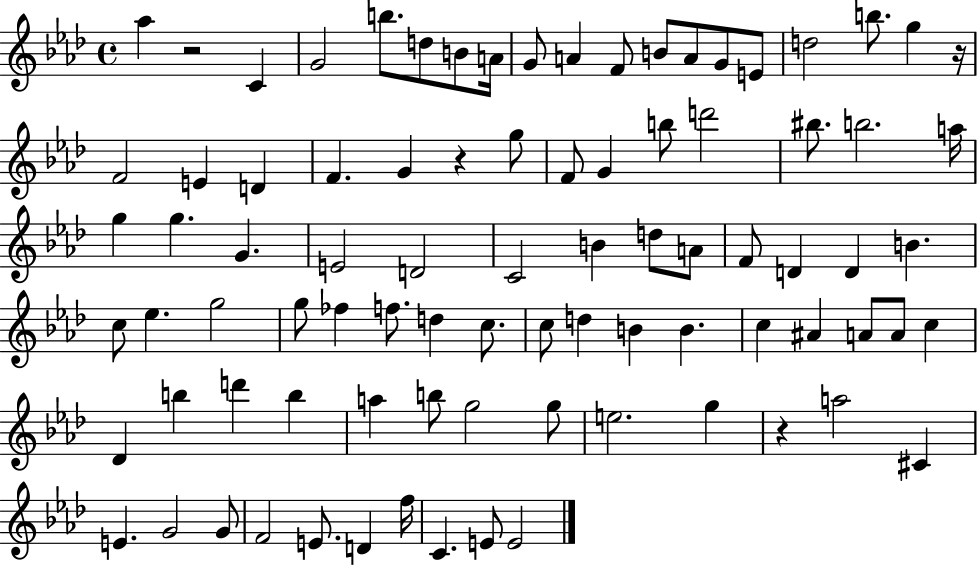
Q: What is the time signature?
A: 4/4